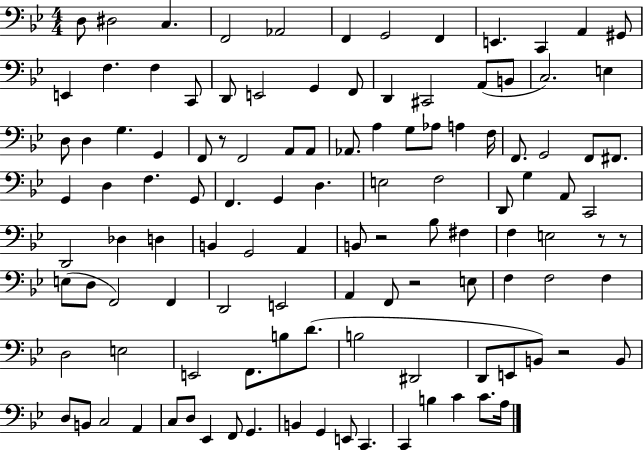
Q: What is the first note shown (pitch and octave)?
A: D3